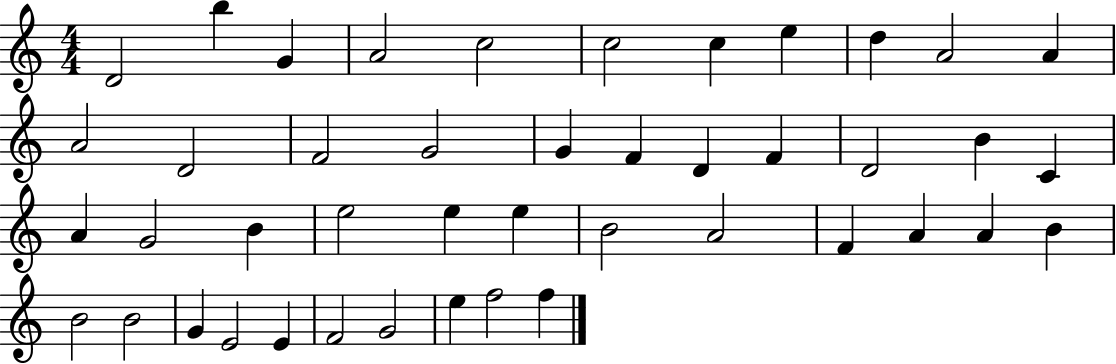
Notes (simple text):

D4/h B5/q G4/q A4/h C5/h C5/h C5/q E5/q D5/q A4/h A4/q A4/h D4/h F4/h G4/h G4/q F4/q D4/q F4/q D4/h B4/q C4/q A4/q G4/h B4/q E5/h E5/q E5/q B4/h A4/h F4/q A4/q A4/q B4/q B4/h B4/h G4/q E4/h E4/q F4/h G4/h E5/q F5/h F5/q